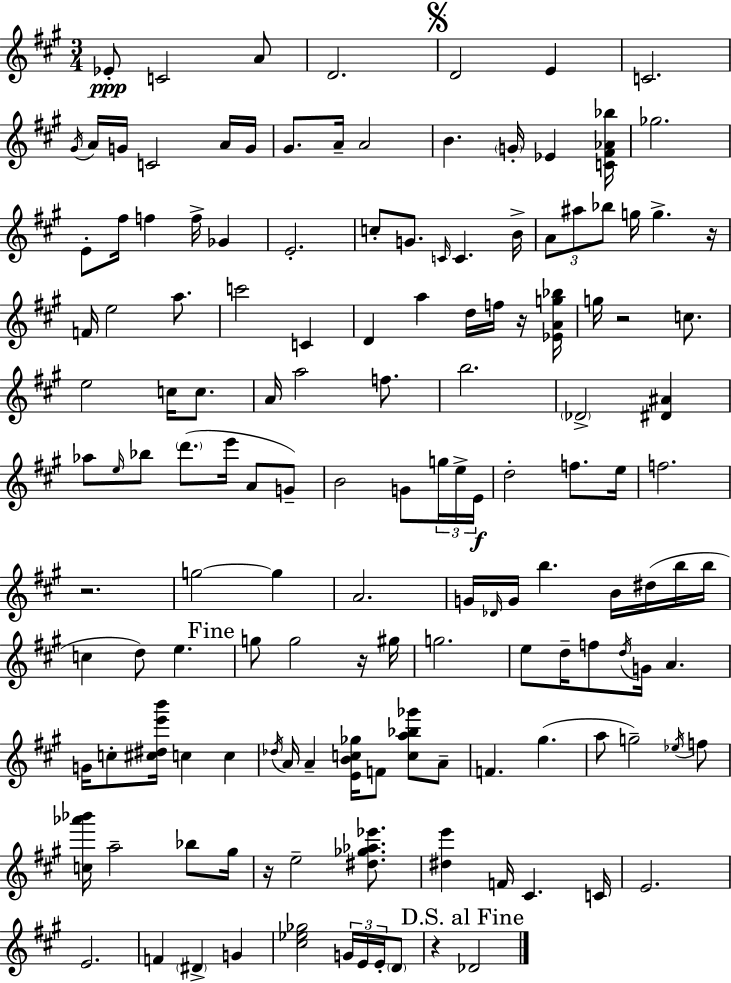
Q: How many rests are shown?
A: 7